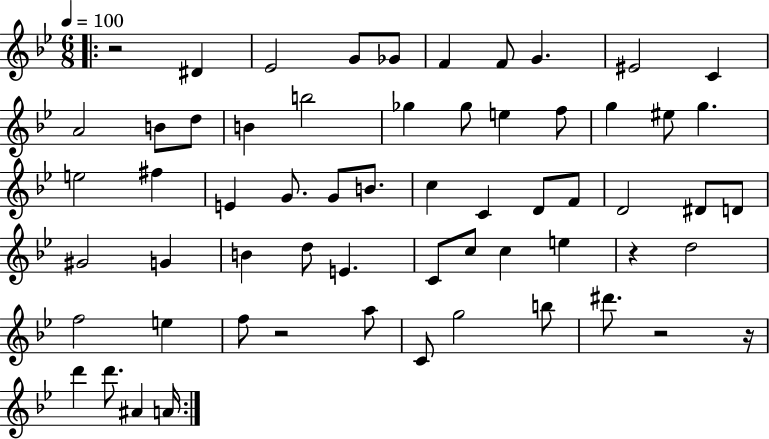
{
  \clef treble
  \numericTimeSignature
  \time 6/8
  \key bes \major
  \tempo 4 = 100
  \repeat volta 2 { \bar ".|:" r2 dis'4 | ees'2 g'8 ges'8 | f'4 f'8 g'4. | eis'2 c'4 | \break a'2 b'8 d''8 | b'4 b''2 | ges''4 ges''8 e''4 f''8 | g''4 eis''8 g''4. | \break e''2 fis''4 | e'4 g'8. g'8 b'8. | c''4 c'4 d'8 f'8 | d'2 dis'8 d'8 | \break gis'2 g'4 | b'4 d''8 e'4. | c'8 c''8 c''4 e''4 | r4 d''2 | \break f''2 e''4 | f''8 r2 a''8 | c'8 g''2 b''8 | dis'''8. r2 r16 | \break d'''4 d'''8. ais'4 a'16 | }
}